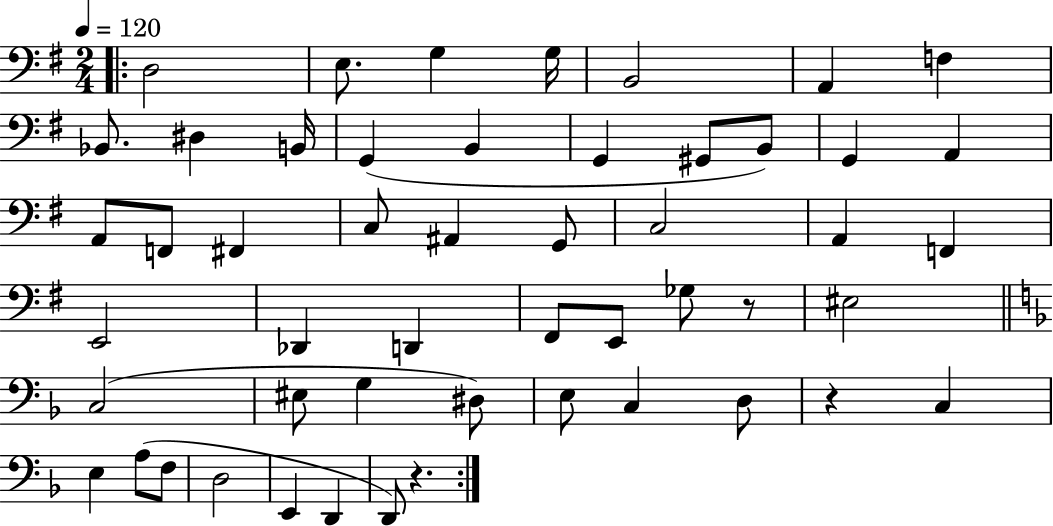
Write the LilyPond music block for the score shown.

{
  \clef bass
  \numericTimeSignature
  \time 2/4
  \key g \major
  \tempo 4 = 120
  \repeat volta 2 { \bar ".|:" d2 | e8. g4 g16 | b,2 | a,4 f4 | \break bes,8. dis4 b,16 | g,4( b,4 | g,4 gis,8 b,8) | g,4 a,4 | \break a,8 f,8 fis,4 | c8 ais,4 g,8 | c2 | a,4 f,4 | \break e,2 | des,4 d,4 | fis,8 e,8 ges8 r8 | eis2 | \break \bar "||" \break \key f \major c2( | eis8 g4 dis8) | e8 c4 d8 | r4 c4 | \break e4 a8( f8 | d2 | e,4 d,4 | d,8) r4. | \break }
}